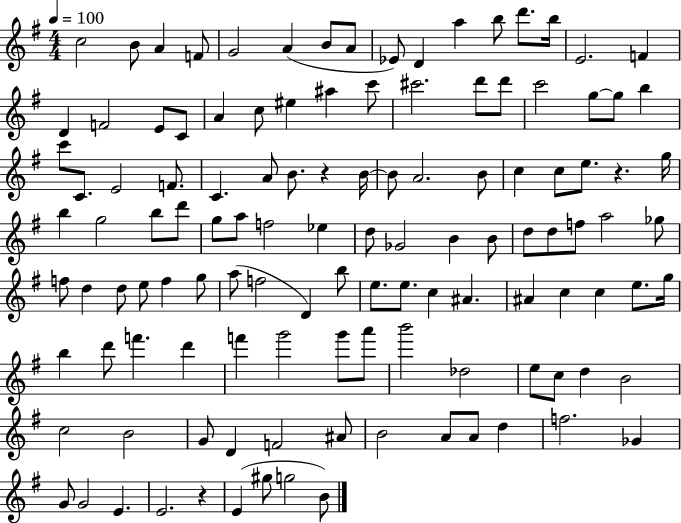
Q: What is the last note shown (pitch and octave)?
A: B4